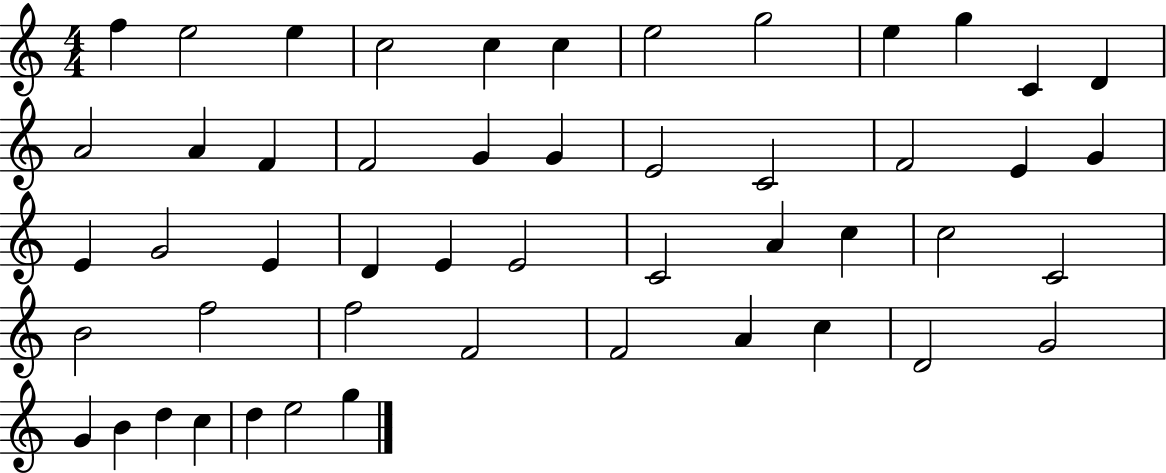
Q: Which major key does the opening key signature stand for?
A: C major